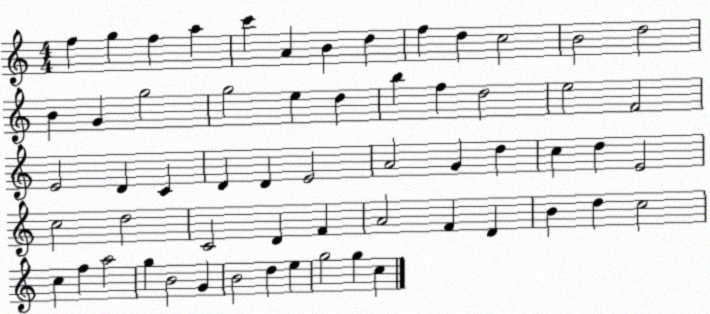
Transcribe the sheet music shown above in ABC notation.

X:1
T:
M:4/4
L:1/8
K:C
f2 g2 f2 a2 | c'2 A2 B2 d2 | f2 d2 c4 | B4 d4 |
B2 G2 g4 | g4 e2 d2 | b2 f2 d4 | e4 F4 |
E4 D2 C2 | D2 D2 E4 | A4 G2 d2 | c2 d2 E4 |
c4 d4 | C4 D2 F2 | A4 F2 D2 | B2 d2 c4 |
c2 f2 a4 | g2 B4 G2 | B4 d2 e2 | g4 g2 c2 |]